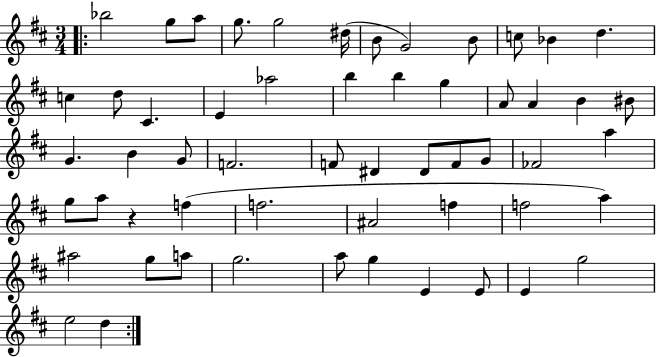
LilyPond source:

{
  \clef treble
  \numericTimeSignature
  \time 3/4
  \key d \major
  \repeat volta 2 { \bar ".|:" bes''2 g''8 a''8 | g''8. g''2 dis''16( | b'8 g'2) b'8 | c''8 bes'4 d''4. | \break c''4 d''8 cis'4. | e'4 aes''2 | b''4 b''4 g''4 | a'8 a'4 b'4 bis'8 | \break g'4. b'4 g'8 | f'2. | f'8 dis'4 dis'8 f'8 g'8 | fes'2 a''4 | \break g''8 a''8 r4 f''4( | f''2. | ais'2 f''4 | f''2 a''4) | \break ais''2 g''8 a''8 | g''2. | a''8 g''4 e'4 e'8 | e'4 g''2 | \break e''2 d''4 | }
}